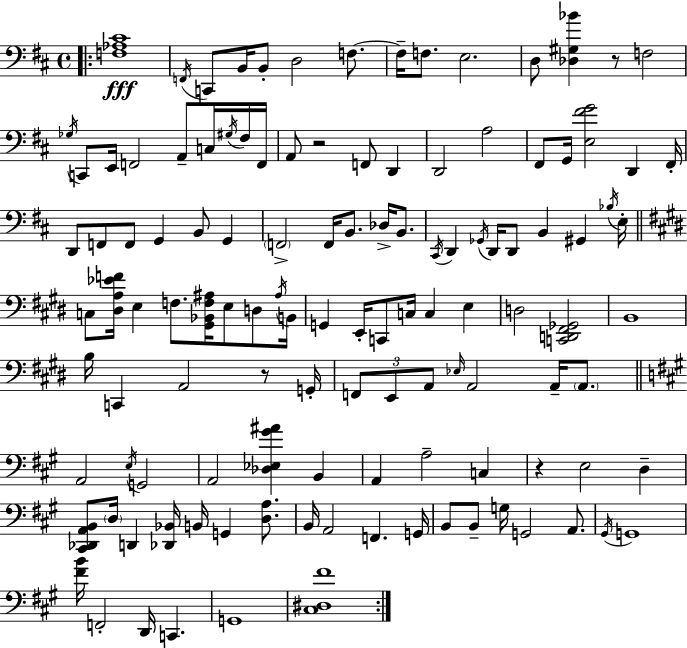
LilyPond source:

{
  \clef bass
  \time 4/4
  \defaultTimeSignature
  \key d \major
  \repeat volta 2 { \bar ".|:" <f aes cis'>1\fff | \acciaccatura { f,16 } c,8 b,16 b,8-. d2 f8.~ | f16-- f8. e2. | d8 <des gis bes'>4 r8 f2 | \break \acciaccatura { ges16 } c,8 e,16 f,2 a,8-- c16 \acciaccatura { gis16 } fis16 f,16 | a,8 r2 f,8 d,4 | d,2 a2 | fis,8 g,16 <e fis' g'>2 d,4 fis,16-. | \break d,8 f,8 f,8 g,4 b,8 g,4 | \parenthesize f,2-> f,16 b,8. des16-> b,8. | \acciaccatura { cis,16 } d,4 \acciaccatura { ges,16 } d,16 d,8 b,4 gis,4 \acciaccatura { bes16 } e16-. | \bar "||" \break \key e \major c8 <dis a ees' f'>16 e4 f8. <gis, bes, f ais>16 e8 d8 \acciaccatura { ais16 } b,16 | g,4 e,16-. c,8 c16 c4 e4 | d2 <c, d, fis, ges,>2 | b,1 | \break b16 c,4 a,2 r8 g,16-. | \tuplet 3/2 { f,8 e,8 a,8 } \grace { ees16 } a,2 a,16-- \parenthesize a,8. | \bar "||" \break \key a \major a,2 \acciaccatura { e16 } g,2 | a,2 <des ees gis' ais'>4 b,4 | a,4 a2-- c4 | r4 e2 d4-- | \break <cis, des, a, b,>8 \parenthesize d16 d,4 <des, bes,>16 b,16 g,4 <d a>8. | b,16 a,2 f,4. g,16 | b,8 b,8-- g16 g,2 a,8. | \acciaccatura { gis,16 } g,1 | \break <fis' b'>16 f,2-. d,16 c,4. | g,1 | <cis dis fis'>1 | }
}